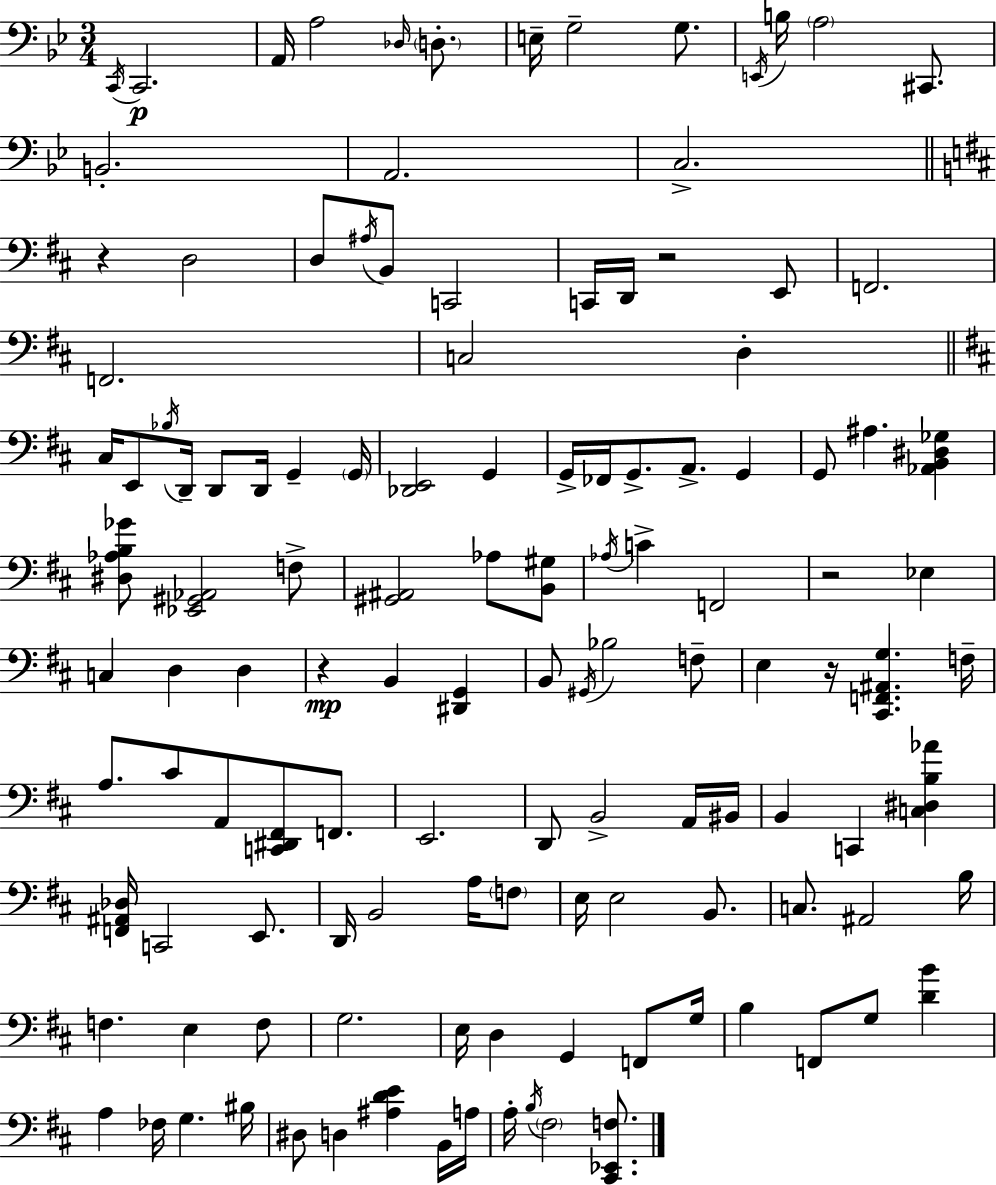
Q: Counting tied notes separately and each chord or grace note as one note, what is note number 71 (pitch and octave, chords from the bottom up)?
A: A2